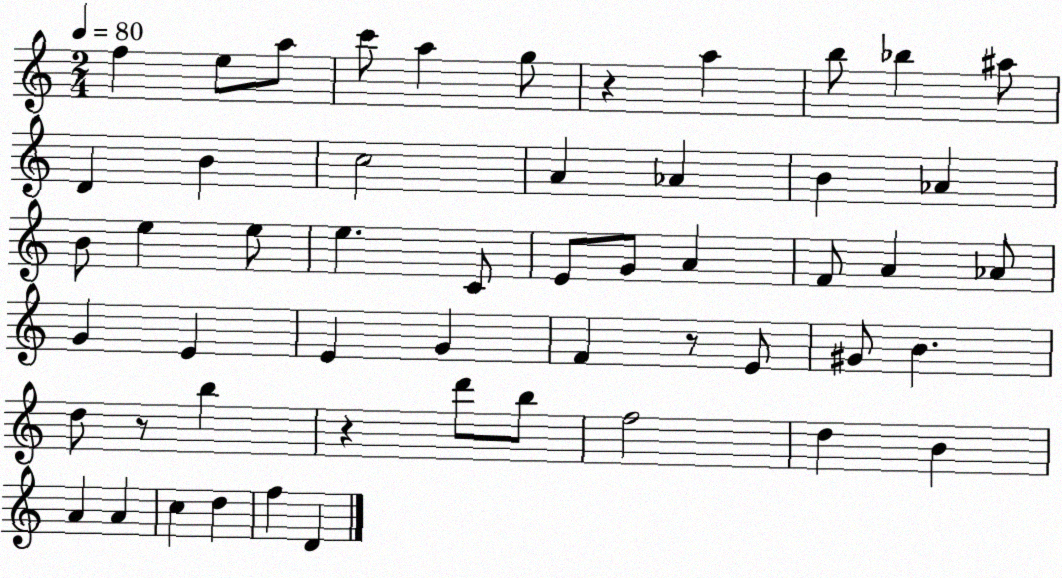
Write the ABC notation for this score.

X:1
T:
M:2/4
L:1/8
Q:1/4=80
K:C
f2 e a | c' a2 g | z2 a2 | b _b2 ^a |
D2 B2 | c4 | A2 _A2 | B2 _A2 |
B e2 e | e3 C | E G A2 | F A2 _A |
G2 E2 | E2 G2 | F2 z E | ^G B3 |
d z b2 | z2 d' b | f4 | d2 B2 |
A2 A2 | c2 d2 | f2 D2 |]